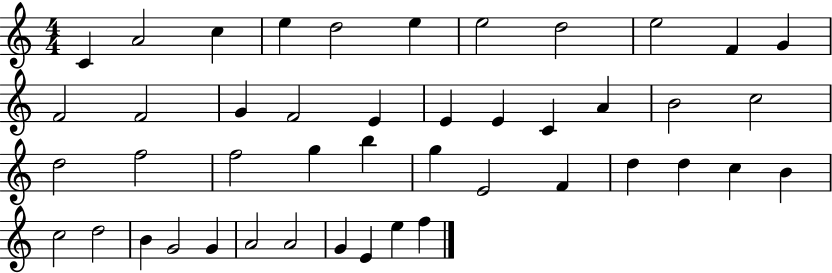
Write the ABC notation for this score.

X:1
T:
M:4/4
L:1/8
K:C
C2 A4 c2 | e2 d4 e2 | e4 d4 | e4 F2 G2 |
F4 F4 | G2 F4 E2 | E2 E2 C2 A2 | B4 c4 |
d4 f4 | f4 g2 b2 | g2 E4 F2 | d2 d2 c2 B2 |
c4 d4 | B2 G4 G2 | A4 A4 | G2 E2 e2 f2 |]